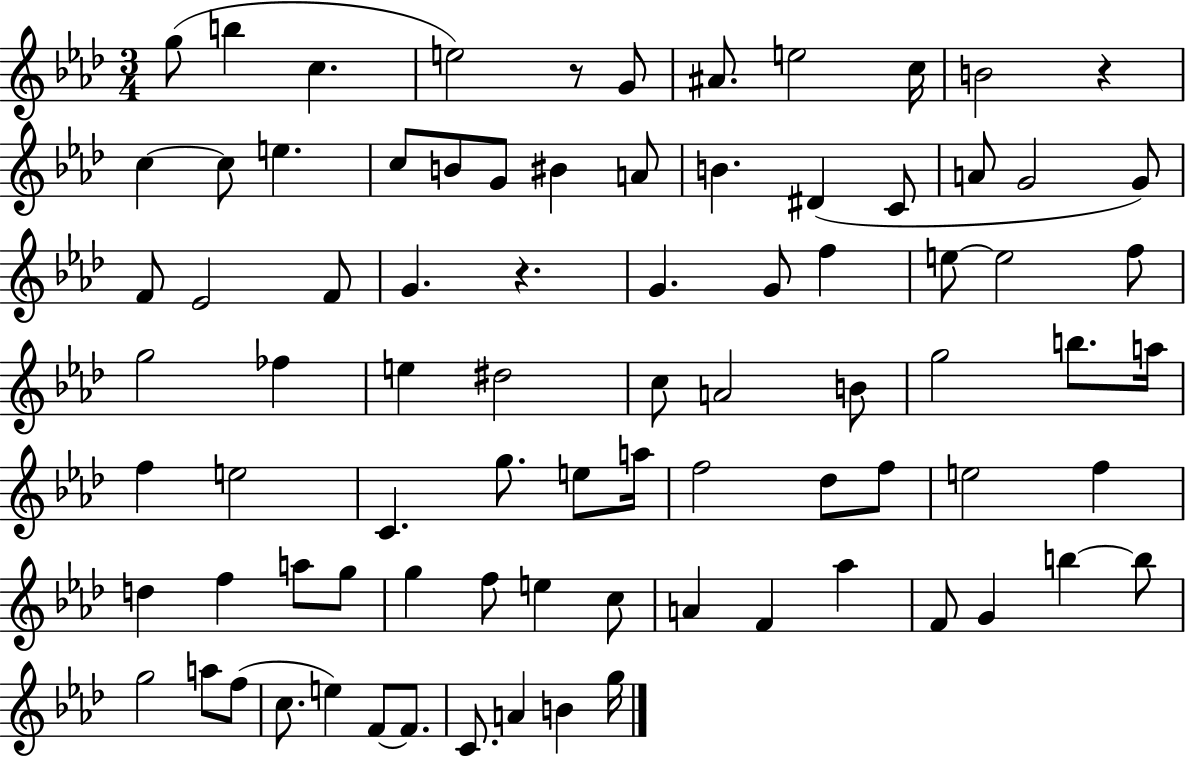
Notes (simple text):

G5/e B5/q C5/q. E5/h R/e G4/e A#4/e. E5/h C5/s B4/h R/q C5/q C5/e E5/q. C5/e B4/e G4/e B#4/q A4/e B4/q. D#4/q C4/e A4/e G4/h G4/e F4/e Eb4/h F4/e G4/q. R/q. G4/q. G4/e F5/q E5/e E5/h F5/e G5/h Fb5/q E5/q D#5/h C5/e A4/h B4/e G5/h B5/e. A5/s F5/q E5/h C4/q. G5/e. E5/e A5/s F5/h Db5/e F5/e E5/h F5/q D5/q F5/q A5/e G5/e G5/q F5/e E5/q C5/e A4/q F4/q Ab5/q F4/e G4/q B5/q B5/e G5/h A5/e F5/e C5/e. E5/q F4/e F4/e. C4/e. A4/q B4/q G5/s